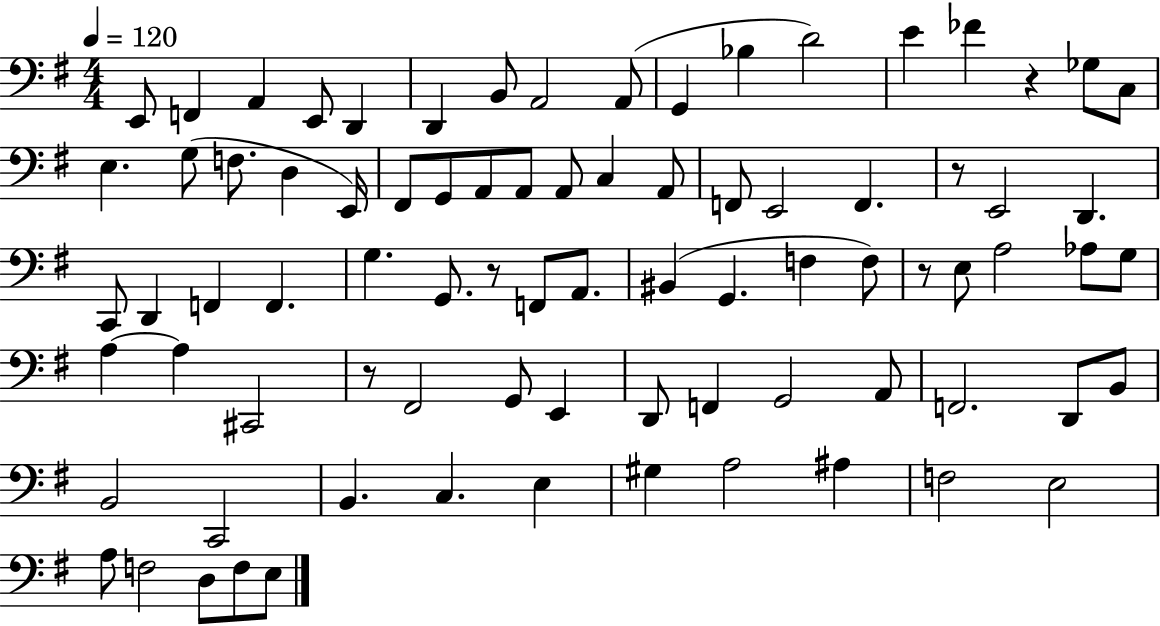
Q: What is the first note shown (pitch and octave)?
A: E2